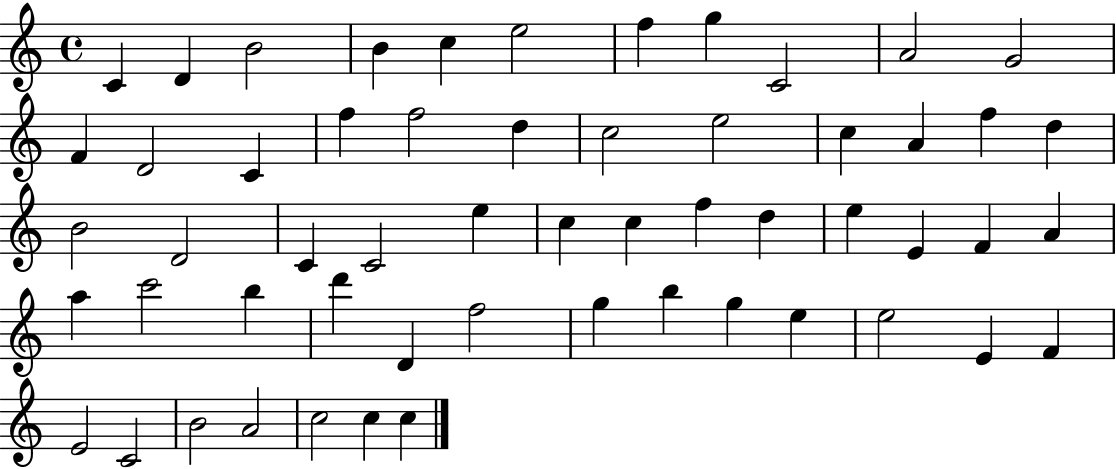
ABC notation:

X:1
T:
M:C
L:1/8
K:C
C2 D2 B4 | B2 c2 e4 | f2 g2 C4 | A4 G4 |
F2 D4 C2 | f2 f4 d2 | c4 e4 | c2 A2 f2 d2 |
B4 D4 | C2 C4 e2 | c2 c2 f2 d2 | e2 E2 F2 A2 |
a2 c'4 b2 | d'2 D2 f4 | g2 b2 g2 e2 | e4 E2 F2 |
E4 C4 | B4 A4 | c4 c2 c2 |]